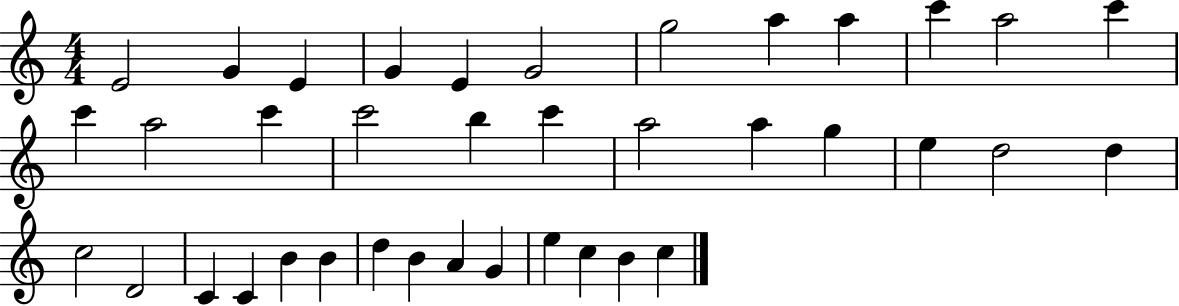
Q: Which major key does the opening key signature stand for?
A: C major